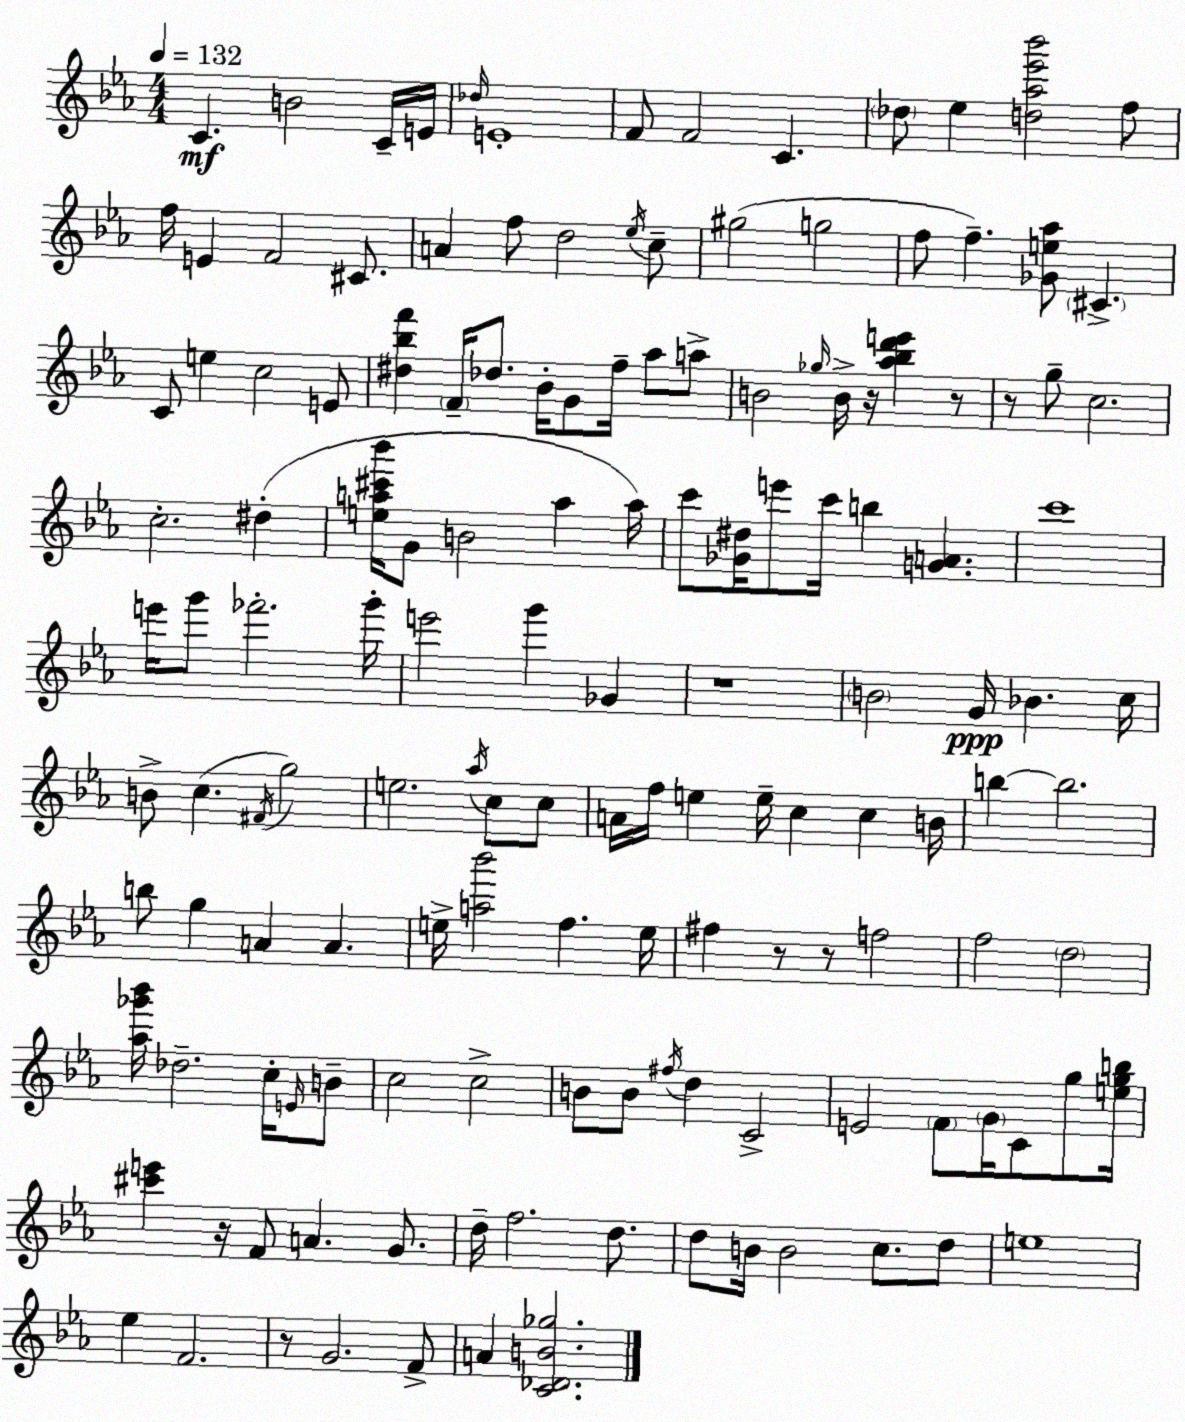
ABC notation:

X:1
T:
M:4/4
L:1/8
Q:1/4=132
K:Eb
!mf!C3 =B4 !tenuto!C/2 =E/2 | {_d/2} .=E8 | F F4 C3 | _d e2 [=dae'b']4 f |
f/2 =E2 F4 ^C3/2 | =A2 f d4 {/e/2} !tenuto!c | (^g4 =g4 | f !tenuto!f3) [_G=ea] !accent!^C3 |
C =e2 c4 =E | [^dbf']2 !tenuto!F/2 _d3/2 .B/2 G !tenuto!f/2 a !accent!=a | =B4 {_g/2} !accent!=B/2 z/2 [a_bd'=e']2 z | z !tenuto!g c6 |
.c6 (.^d2 | [=e=a^c'b']/2 G =B4 =a2 =a/2) | c' [_G^d]/2 =e' c'/2 =b2 [=G=A]3 | c'8 |
=e'/2 g' ._f'6 .g'/2 | =e'4 g'2 _G2 | z8 | =B4 !ppp!G/2 _B3 c/2 |
!accent!=B (c3 {/^F/2} g4) | =e6 {/a/2} c c | =A/2 f/2 =e2 !tenuto!=e/2 c2 c2 =B/2 | =b2- =b6 |
=b g2 =A2 =A3 | !accent!=e/2 [=ab']4 f3 =e/2 | ^f2 z z =f4 | f4 d4 |
[a_g'b']/2 !tenuto!_d6 .c/2 {=E/2} !tenuto!=B | c4 !accent!c4 | =B =B {/^f/2} d2 !accent!C4 | =E4 F G/2 C g [=eg=b]/2 |
[^c'=e']2 z/2 F =A3 G3/2 | !tenuto!d/2 f6 d3/2 | d =B/2 =B4 c3/2 d | =e8 |
e2 F6 | z G6 !accent!F | =A2 [C_D=B_g]6 |]